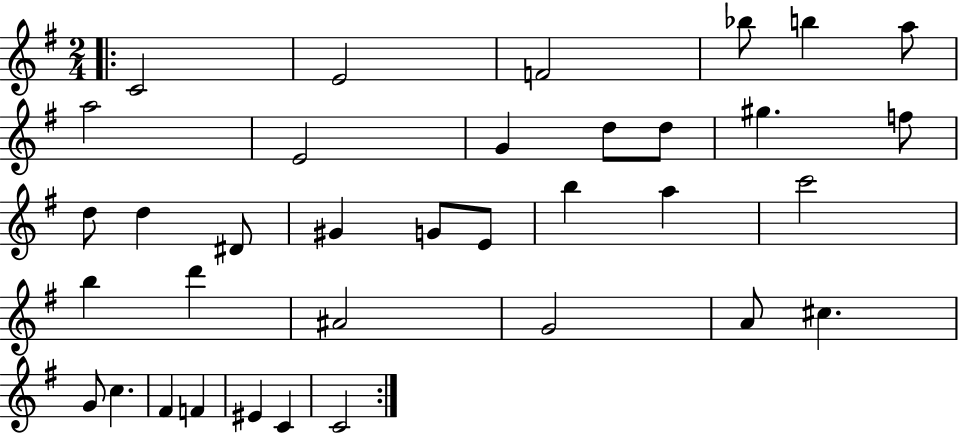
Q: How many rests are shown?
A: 0